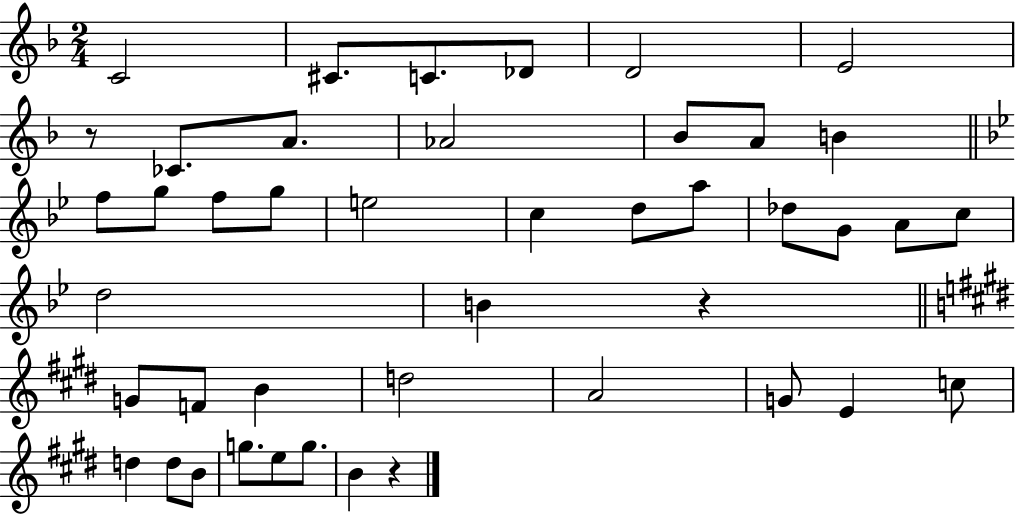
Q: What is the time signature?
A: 2/4